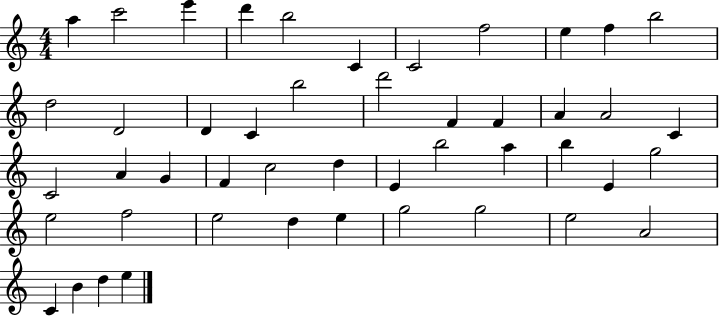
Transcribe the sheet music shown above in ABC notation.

X:1
T:
M:4/4
L:1/8
K:C
a2 c'4 e'2 | d'2 b4 C2 | C4 f4 | e2 f2 b4 |
d4 D4 | D2 C2 b4 | d'4 F2 F2 | A2 A4 C2 |
C4 A2 G2 | F2 c4 d2 | E2 b4 a2 | b2 E2 g4 |
e4 f4 | e4 d2 e2 | g4 g4 | e4 A4 |
C2 B2 d2 e2 |]